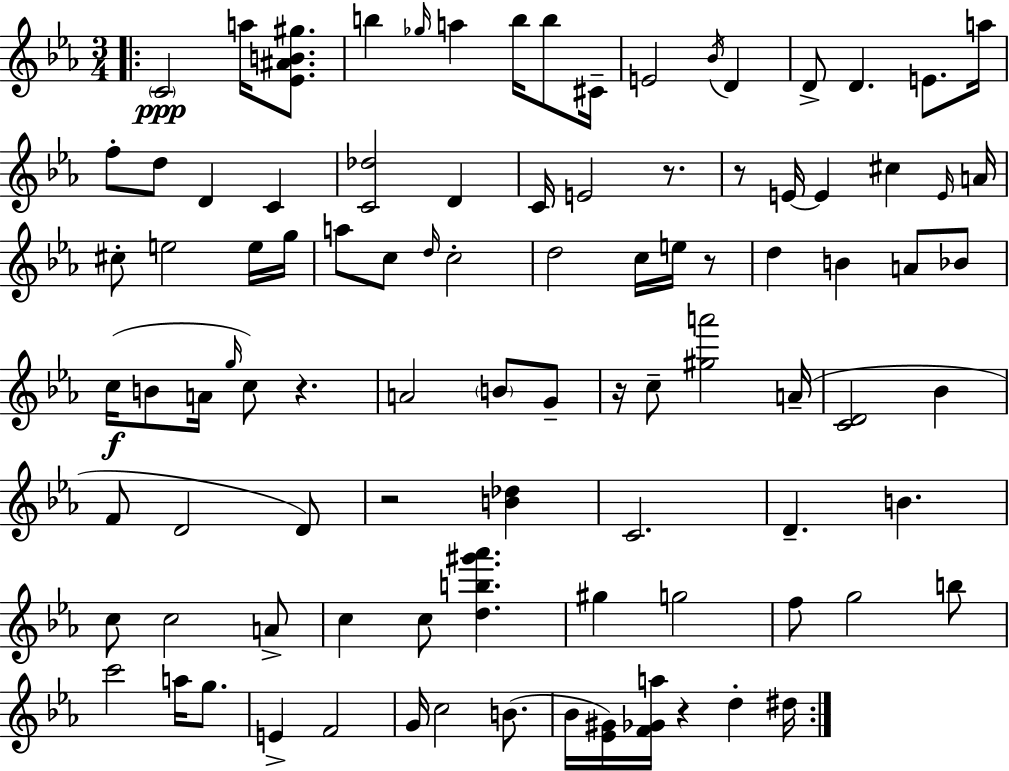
X:1
T:
M:3/4
L:1/8
K:Eb
|: !ppp!C4 =a/2 [E^A=B^g]3/2 | =b2 {_g/2} =a2 =b/2 =b !tenuto!^C/2 | =E4 {/B/2} D2 | !accent!D D3 =E3/2 =a/2 |
.f d D2 C2 | [C_d]4 =D2 | C/2 =E4 z3/2 | z =E/2- =E2 ^c2 {=E/2} =A/2 |
.^c =e4 =e/2 g/2 | =a c {d/2} .c4 | d4 c/2 =e/2 z | d2 =B2 =A _B |
(!f!c/2 =B =A/2 {g/2} c) z3 | =A4 =B !tenuto!G | z/2 !tenuto!c [^g=a']4 (!tenuto!=A/2 | [CD]4 B2 |
F D4 D) | z4 [=B_d]2 | C6 | !tenuto!D3 =B3 |
c c4 !accent!=A | c2 c [d=b^g'a']3 | ^g2 =g4 | f g4 =b |
c'4 =a/2 g3/2 | !accent!=E2 F4 | G/2 c4 (=B3/2 | B/2 [E^G]/2) [F_G=a]/2 z2 .d2 ^d/2 :|